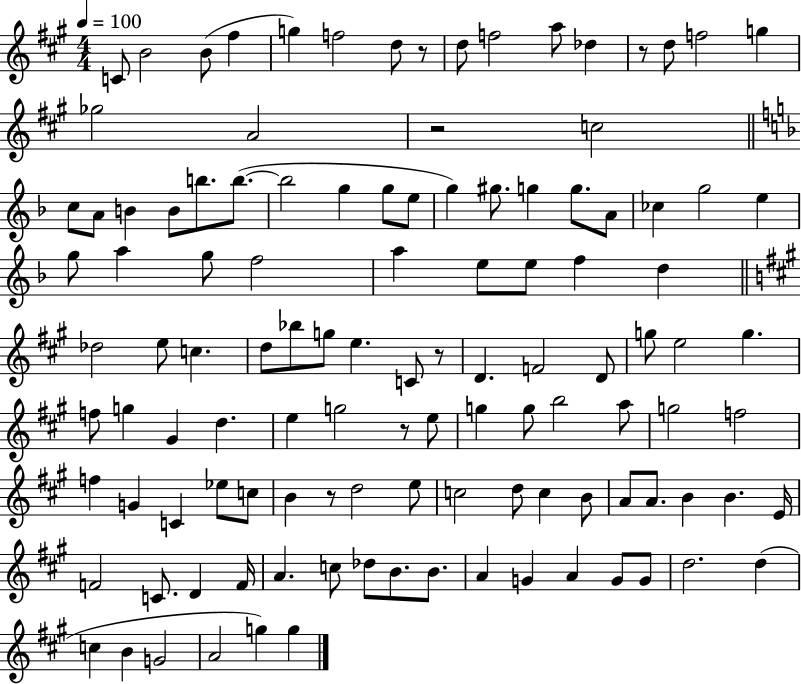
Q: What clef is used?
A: treble